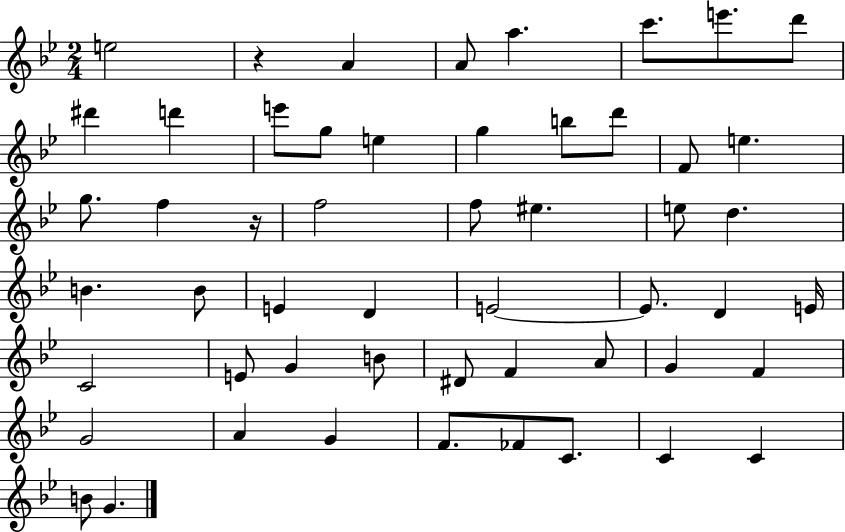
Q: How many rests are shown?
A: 2